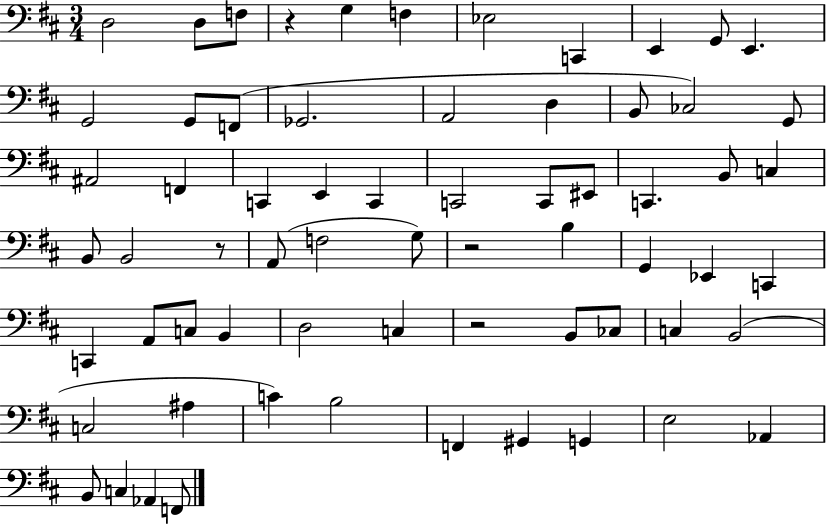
{
  \clef bass
  \numericTimeSignature
  \time 3/4
  \key d \major
  d2 d8 f8 | r4 g4 f4 | ees2 c,4 | e,4 g,8 e,4. | \break g,2 g,8 f,8( | ges,2. | a,2 d4 | b,8 ces2) g,8 | \break ais,2 f,4 | c,4 e,4 c,4 | c,2 c,8 eis,8 | c,4. b,8 c4 | \break b,8 b,2 r8 | a,8( f2 g8) | r2 b4 | g,4 ees,4 c,4 | \break c,4 a,8 c8 b,4 | d2 c4 | r2 b,8 ces8 | c4 b,2( | \break c2 ais4 | c'4) b2 | f,4 gis,4 g,4 | e2 aes,4 | \break b,8 c4 aes,4 f,8 | \bar "|."
}